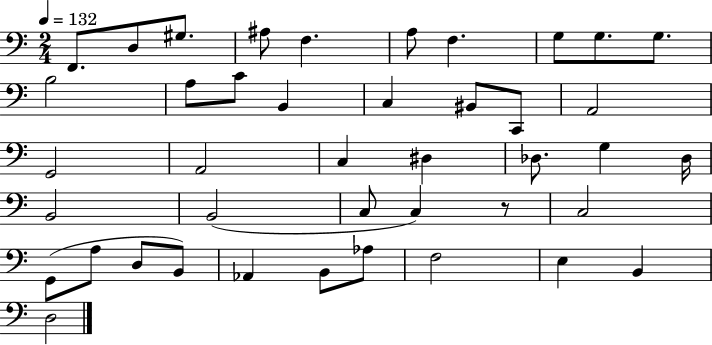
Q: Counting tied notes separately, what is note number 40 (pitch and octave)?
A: B2